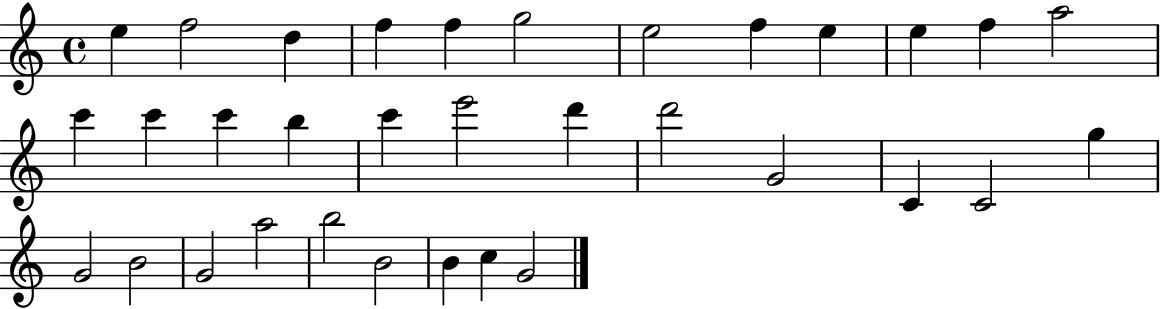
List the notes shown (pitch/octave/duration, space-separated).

E5/q F5/h D5/q F5/q F5/q G5/h E5/h F5/q E5/q E5/q F5/q A5/h C6/q C6/q C6/q B5/q C6/q E6/h D6/q D6/h G4/h C4/q C4/h G5/q G4/h B4/h G4/h A5/h B5/h B4/h B4/q C5/q G4/h